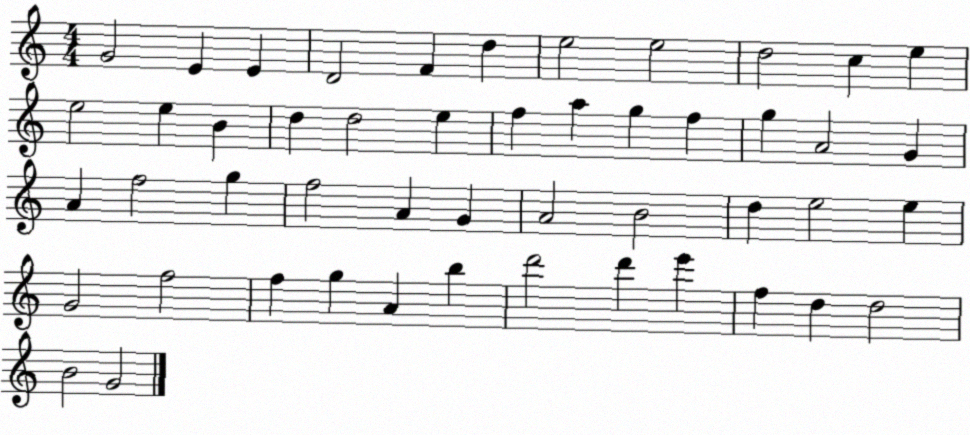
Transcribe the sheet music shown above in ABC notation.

X:1
T:
M:4/4
L:1/8
K:C
G4 E2 E2 | D4 F2 d2 | e4 e4 | d4 c2 e2 |
e4 e2 B2 | d2 d4 e2 | f2 a2 g2 f2 | g2 A4 G2 |
A2 f4 g2 | f4 A2 G2 | A4 B4 | d2 e4 e2 |
G4 f4 | f2 g2 A2 b2 | d'4 d'2 e'2 | f2 d2 d4 |
B4 G4 |]